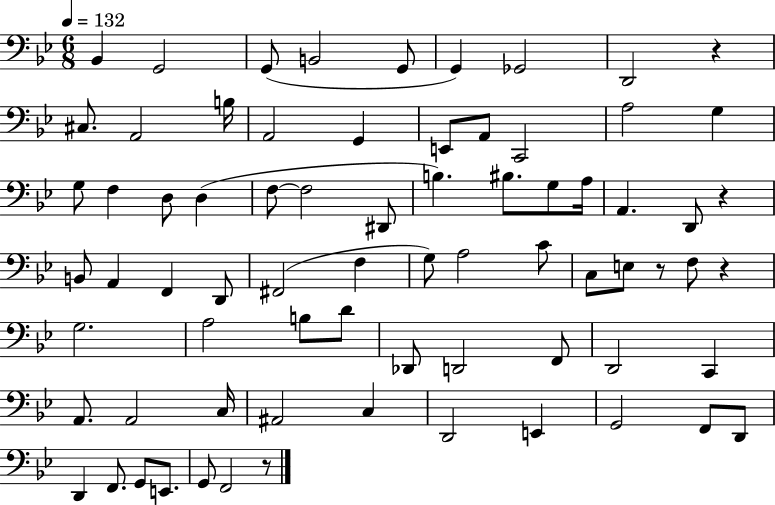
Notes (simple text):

Bb2/q G2/h G2/e B2/h G2/e G2/q Gb2/h D2/h R/q C#3/e. A2/h B3/s A2/h G2/q E2/e A2/e C2/h A3/h G3/q G3/e F3/q D3/e D3/q F3/e F3/h D#2/e B3/q. B#3/e. G3/e A3/s A2/q. D2/e R/q B2/e A2/q F2/q D2/e F#2/h F3/q G3/e A3/h C4/e C3/e E3/e R/e F3/e R/q G3/h. A3/h B3/e D4/e Db2/e D2/h F2/e D2/h C2/q A2/e. A2/h C3/s A#2/h C3/q D2/h E2/q G2/h F2/e D2/e D2/q F2/e. G2/e E2/e. G2/e F2/h R/e